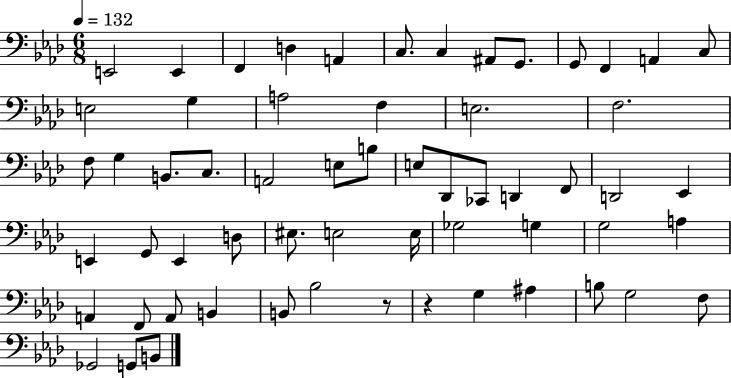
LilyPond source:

{
  \clef bass
  \numericTimeSignature
  \time 6/8
  \key aes \major
  \tempo 4 = 132
  e,2 e,4 | f,4 d4 a,4 | c8. c4 ais,8 g,8. | g,8 f,4 a,4 c8 | \break e2 g4 | a2 f4 | e2. | f2. | \break f8 g4 b,8. c8. | a,2 e8 b8 | e8 des,8 ces,8 d,4 f,8 | d,2 ees,4 | \break e,4 g,8 e,4 d8 | eis8. e2 e16 | ges2 g4 | g2 a4 | \break a,4 f,8 a,8 b,4 | b,8 bes2 r8 | r4 g4 ais4 | b8 g2 f8 | \break ges,2 g,8 b,8 | \bar "|."
}